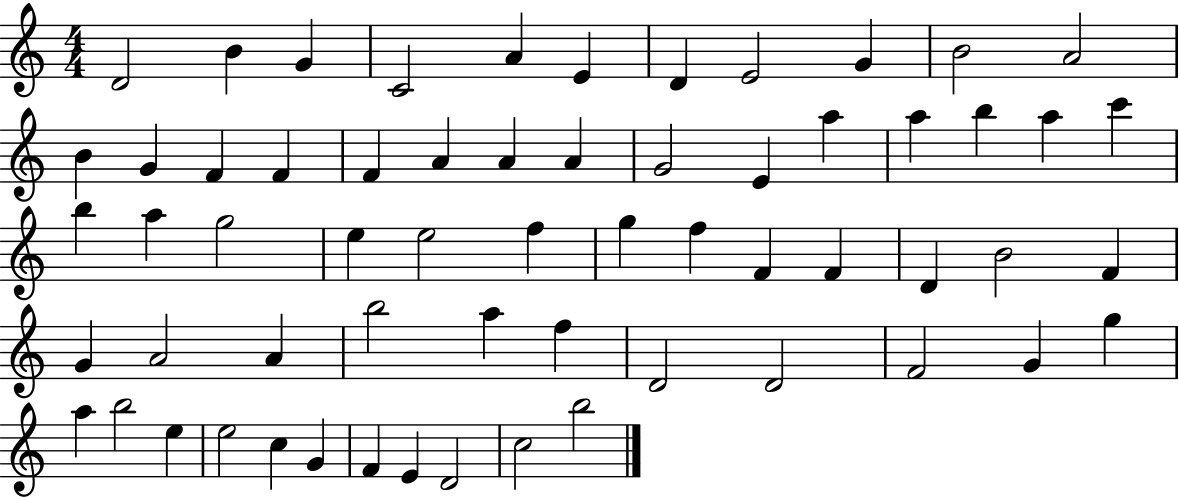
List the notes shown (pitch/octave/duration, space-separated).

D4/h B4/q G4/q C4/h A4/q E4/q D4/q E4/h G4/q B4/h A4/h B4/q G4/q F4/q F4/q F4/q A4/q A4/q A4/q G4/h E4/q A5/q A5/q B5/q A5/q C6/q B5/q A5/q G5/h E5/q E5/h F5/q G5/q F5/q F4/q F4/q D4/q B4/h F4/q G4/q A4/h A4/q B5/h A5/q F5/q D4/h D4/h F4/h G4/q G5/q A5/q B5/h E5/q E5/h C5/q G4/q F4/q E4/q D4/h C5/h B5/h